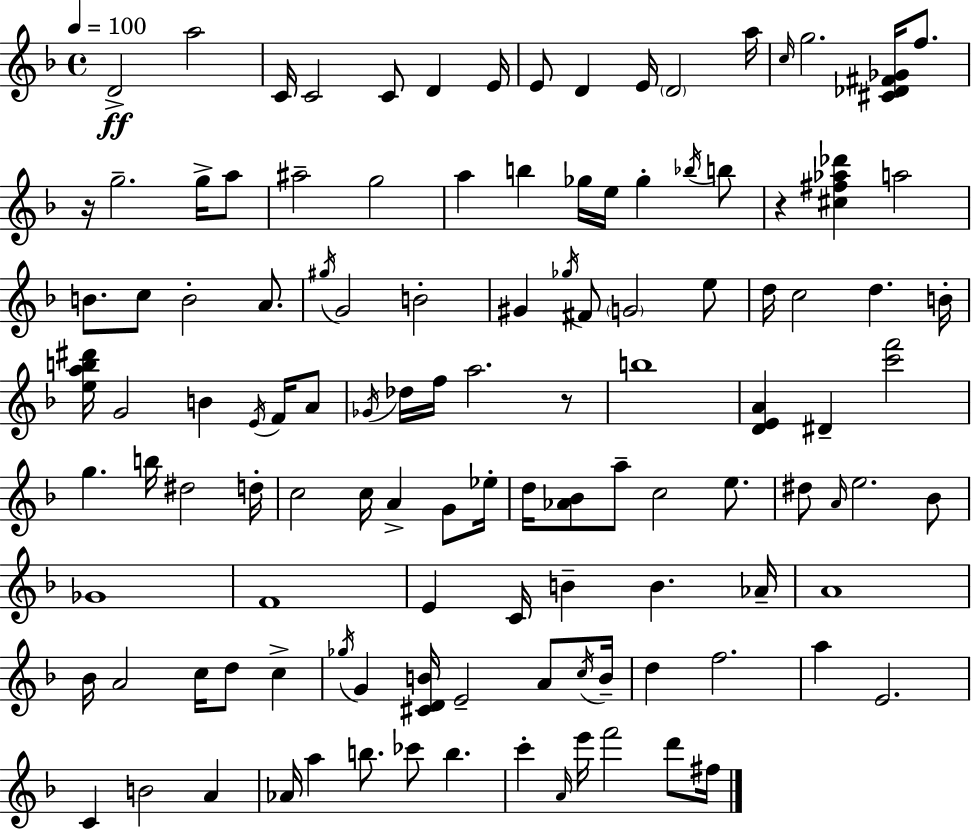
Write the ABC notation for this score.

X:1
T:
M:C
L:1/8
Q:1/4=100
K:F
!ff!!accent!D4 a4 | C/2 C4 C D2 E/2 | E D2 E/2 D4 a/2 | {c/2} g6 [^C_D^F_G]/2 =f3/2 |
z/2 !tenuto!g6 !accent!g/2 a | !tenuto!^a4 g4 | a2 =b2 _g/2 e/2 ._g2 {/_b/2} =b | z2 [^c^f_a_d']2 =a4 |
=B3/2 c .=B4 A3/2 | {/^g/2} =G4 .=B4 | ^G2 {/_g/2} ^F =G4 e | d/2 c4 d3 .=B/2 |
[ea=b^d']/2 G4 =B2 {/E/2} F/2 A | {/_G/2} _d/2 f/2 a6 z | =b8 | [DEA]2 !tenuto!^D2 [c'f']4 |
g3 =b/2 ^d4 .=d/2 | c4 c/2 !accent!A2 G ._e/2 | d/2 [_AB] !tenuto!=a c4 e3/2 | ^d {A/2} e6 B |
_G8 | F8 | E2 C/2 !tenuto!=B2 =B3 !tenuto!_A/2 | A8 |
B/2 A4 c/2 d !accent!c2 | {/_g/2} =G2 [^CD=B]/2 !tenuto!E4 A {/=c/2} !tenuto!=B/2 | d2 f6 | a2 E6 |
C2 =B4 A2 | _A/2 =a2 =b3/2 _c' =b3 | .c'2 {A/2} e'/2 f'4 d' ^f/2 |]